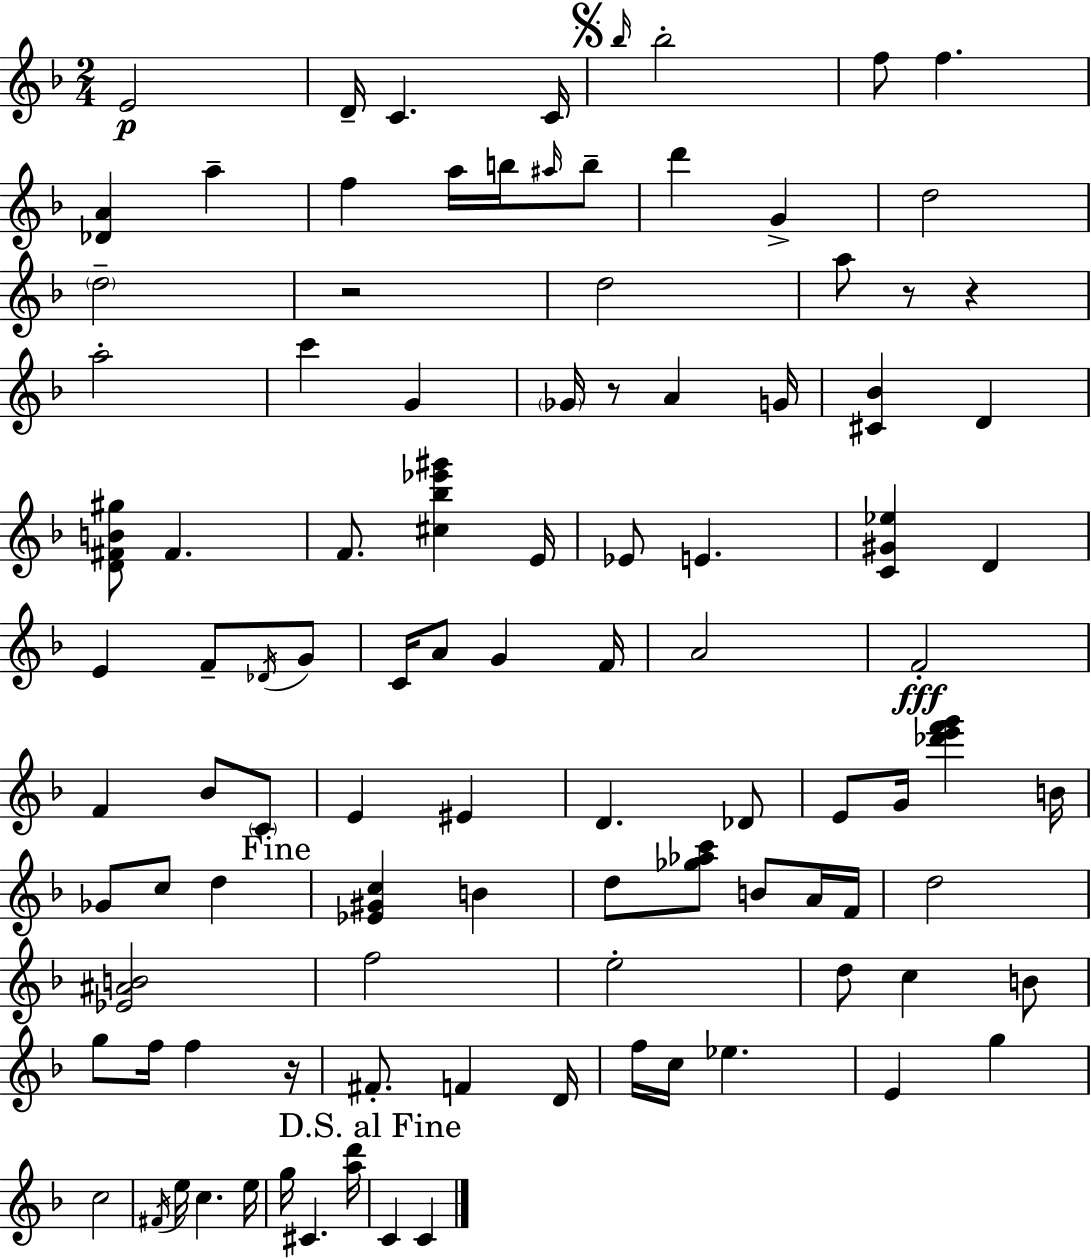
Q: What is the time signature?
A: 2/4